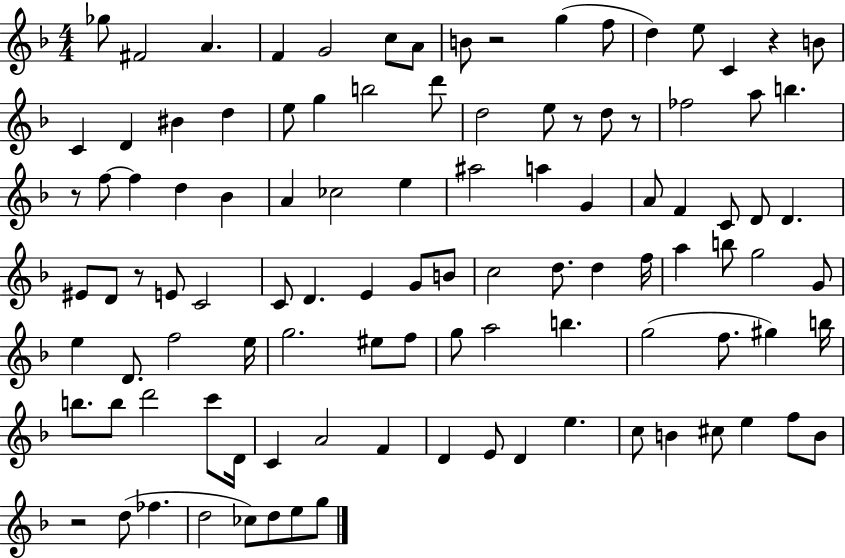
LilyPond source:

{
  \clef treble
  \numericTimeSignature
  \time 4/4
  \key f \major
  ges''8 fis'2 a'4. | f'4 g'2 c''8 a'8 | b'8 r2 g''4( f''8 | d''4) e''8 c'4 r4 b'8 | \break c'4 d'4 bis'4 d''4 | e''8 g''4 b''2 d'''8 | d''2 e''8 r8 d''8 r8 | fes''2 a''8 b''4. | \break r8 f''8~ f''4 d''4 bes'4 | a'4 ces''2 e''4 | ais''2 a''4 g'4 | a'8 f'4 c'8 d'8 d'4. | \break eis'8 d'8 r8 e'8 c'2 | c'8 d'4. e'4 g'8 b'8 | c''2 d''8. d''4 f''16 | a''4 b''8 g''2 g'8 | \break e''4 d'8. f''2 e''16 | g''2. eis''8 f''8 | g''8 a''2 b''4. | g''2( f''8. gis''4) b''16 | \break b''8. b''8 d'''2 c'''8 d'16 | c'4 a'2 f'4 | d'4 e'8 d'4 e''4. | c''8 b'4 cis''8 e''4 f''8 b'8 | \break r2 d''8( fes''4. | d''2 ces''8) d''8 e''8 g''8 | \bar "|."
}